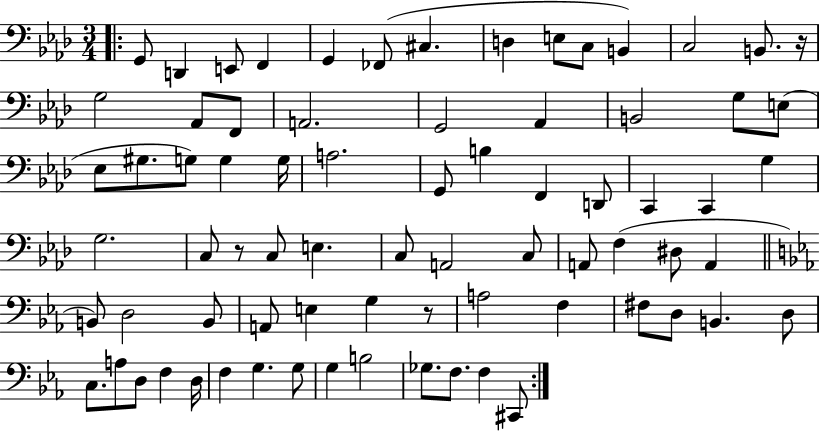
G2/e D2/q E2/e F2/q G2/q Fb2/e C#3/q. D3/q E3/e C3/e B2/q C3/h B2/e. R/s G3/h Ab2/e F2/e A2/h. G2/h Ab2/q B2/h G3/e E3/e Eb3/e G#3/e. G3/e G3/q G3/s A3/h. G2/e B3/q F2/q D2/e C2/q C2/q G3/q G3/h. C3/e R/e C3/e E3/q. C3/e A2/h C3/e A2/e F3/q D#3/e A2/q B2/e D3/h B2/e A2/e E3/q G3/q R/e A3/h F3/q F#3/e D3/e B2/q. D3/e C3/e. A3/e D3/e F3/q D3/s F3/q G3/q. G3/e G3/q B3/h Gb3/e. F3/e. F3/q C#2/e